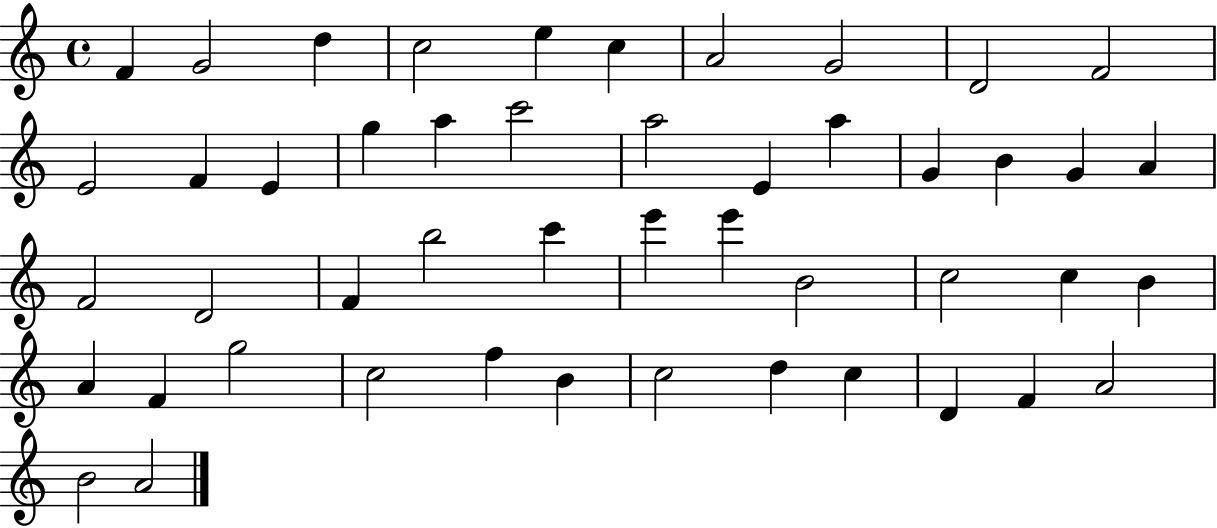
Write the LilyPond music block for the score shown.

{
  \clef treble
  \time 4/4
  \defaultTimeSignature
  \key c \major
  f'4 g'2 d''4 | c''2 e''4 c''4 | a'2 g'2 | d'2 f'2 | \break e'2 f'4 e'4 | g''4 a''4 c'''2 | a''2 e'4 a''4 | g'4 b'4 g'4 a'4 | \break f'2 d'2 | f'4 b''2 c'''4 | e'''4 e'''4 b'2 | c''2 c''4 b'4 | \break a'4 f'4 g''2 | c''2 f''4 b'4 | c''2 d''4 c''4 | d'4 f'4 a'2 | \break b'2 a'2 | \bar "|."
}